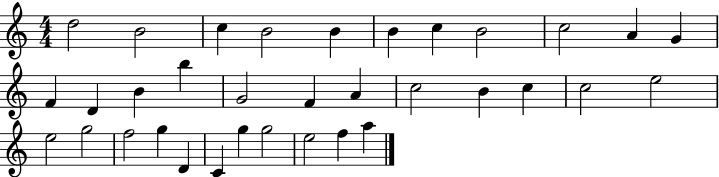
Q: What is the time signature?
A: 4/4